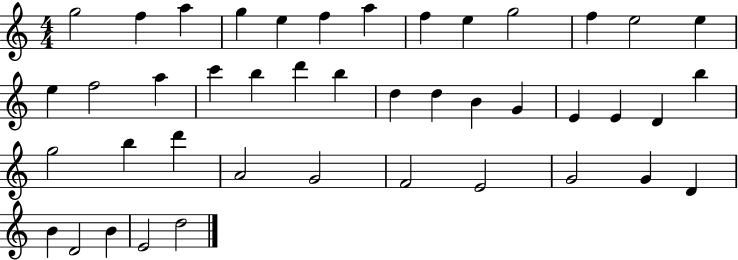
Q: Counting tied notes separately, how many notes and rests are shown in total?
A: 43